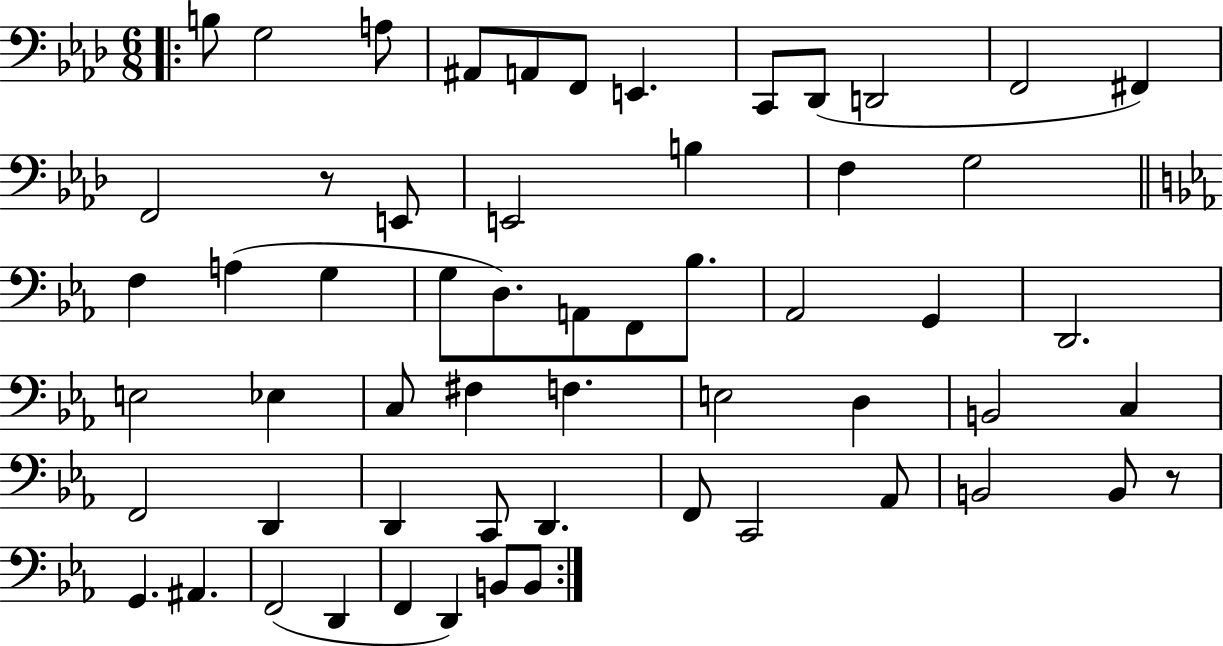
B3/e G3/h A3/e A#2/e A2/e F2/e E2/q. C2/e Db2/e D2/h F2/h F#2/q F2/h R/e E2/e E2/h B3/q F3/q G3/h F3/q A3/q G3/q G3/e D3/e. A2/e F2/e Bb3/e. Ab2/h G2/q D2/h. E3/h Eb3/q C3/e F#3/q F3/q. E3/h D3/q B2/h C3/q F2/h D2/q D2/q C2/e D2/q. F2/e C2/h Ab2/e B2/h B2/e R/e G2/q. A#2/q. F2/h D2/q F2/q D2/q B2/e B2/e